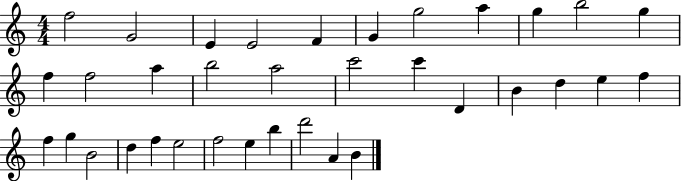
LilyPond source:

{
  \clef treble
  \numericTimeSignature
  \time 4/4
  \key c \major
  f''2 g'2 | e'4 e'2 f'4 | g'4 g''2 a''4 | g''4 b''2 g''4 | \break f''4 f''2 a''4 | b''2 a''2 | c'''2 c'''4 d'4 | b'4 d''4 e''4 f''4 | \break f''4 g''4 b'2 | d''4 f''4 e''2 | f''2 e''4 b''4 | d'''2 a'4 b'4 | \break \bar "|."
}